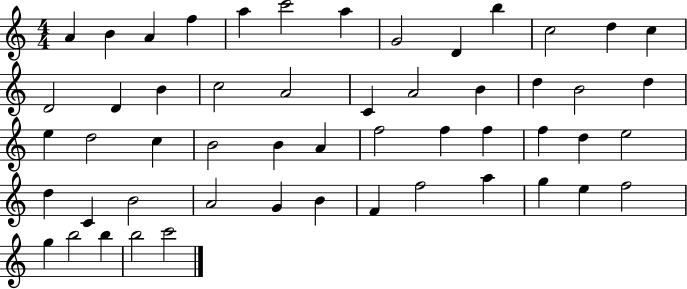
{
  \clef treble
  \numericTimeSignature
  \time 4/4
  \key c \major
  a'4 b'4 a'4 f''4 | a''4 c'''2 a''4 | g'2 d'4 b''4 | c''2 d''4 c''4 | \break d'2 d'4 b'4 | c''2 a'2 | c'4 a'2 b'4 | d''4 b'2 d''4 | \break e''4 d''2 c''4 | b'2 b'4 a'4 | f''2 f''4 f''4 | f''4 d''4 e''2 | \break d''4 c'4 b'2 | a'2 g'4 b'4 | f'4 f''2 a''4 | g''4 e''4 f''2 | \break g''4 b''2 b''4 | b''2 c'''2 | \bar "|."
}